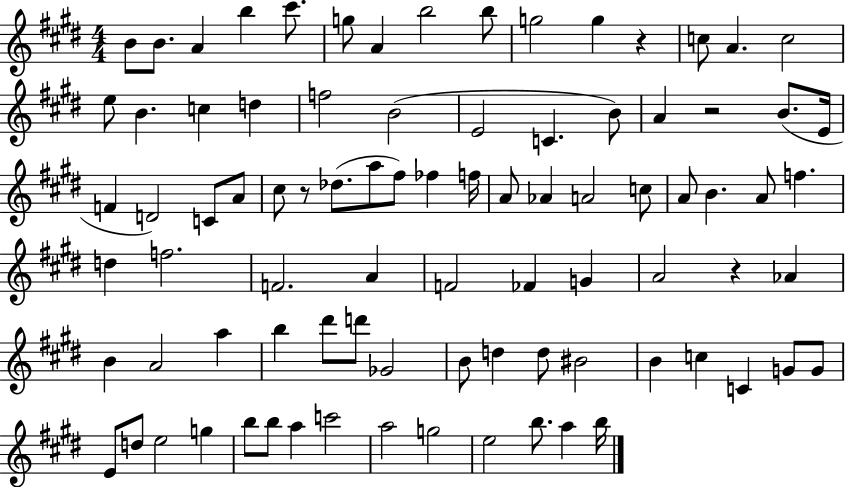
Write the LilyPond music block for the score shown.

{
  \clef treble
  \numericTimeSignature
  \time 4/4
  \key e \major
  b'8 b'8. a'4 b''4 cis'''8. | g''8 a'4 b''2 b''8 | g''2 g''4 r4 | c''8 a'4. c''2 | \break e''8 b'4. c''4 d''4 | f''2 b'2( | e'2 c'4. b'8) | a'4 r2 b'8.( e'16 | \break f'4 d'2) c'8 a'8 | cis''8 r8 des''8.( a''8 fis''8) fes''4 f''16 | a'8 aes'4 a'2 c''8 | a'8 b'4. a'8 f''4. | \break d''4 f''2. | f'2. a'4 | f'2 fes'4 g'4 | a'2 r4 aes'4 | \break b'4 a'2 a''4 | b''4 dis'''8 d'''8 ges'2 | b'8 d''4 d''8 bis'2 | b'4 c''4 c'4 g'8 g'8 | \break e'8 d''8 e''2 g''4 | b''8 b''8 a''4 c'''2 | a''2 g''2 | e''2 b''8. a''4 b''16 | \break \bar "|."
}